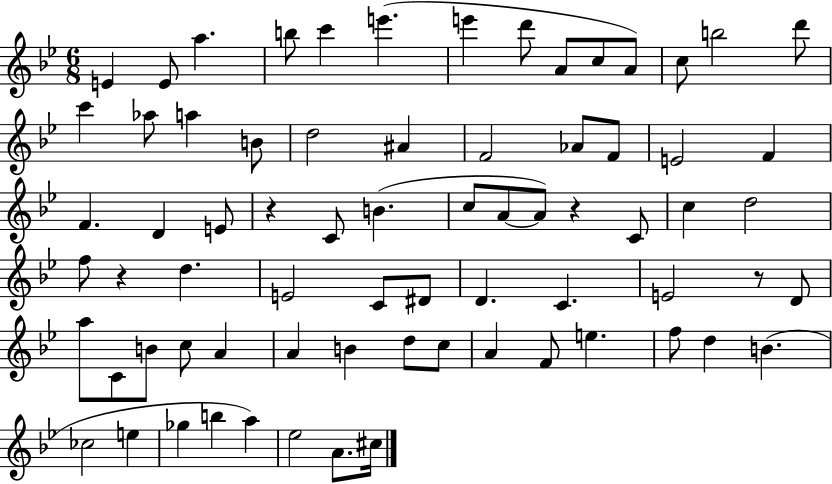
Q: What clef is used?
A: treble